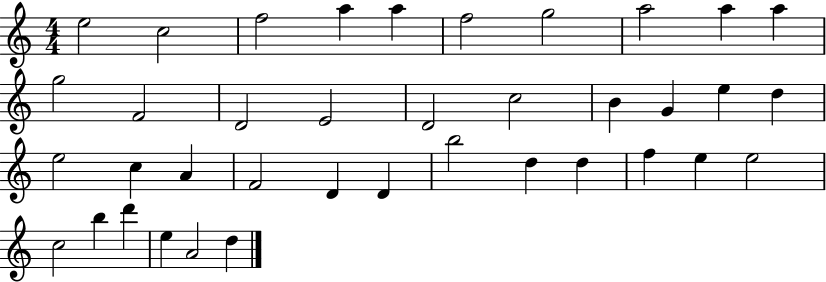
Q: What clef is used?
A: treble